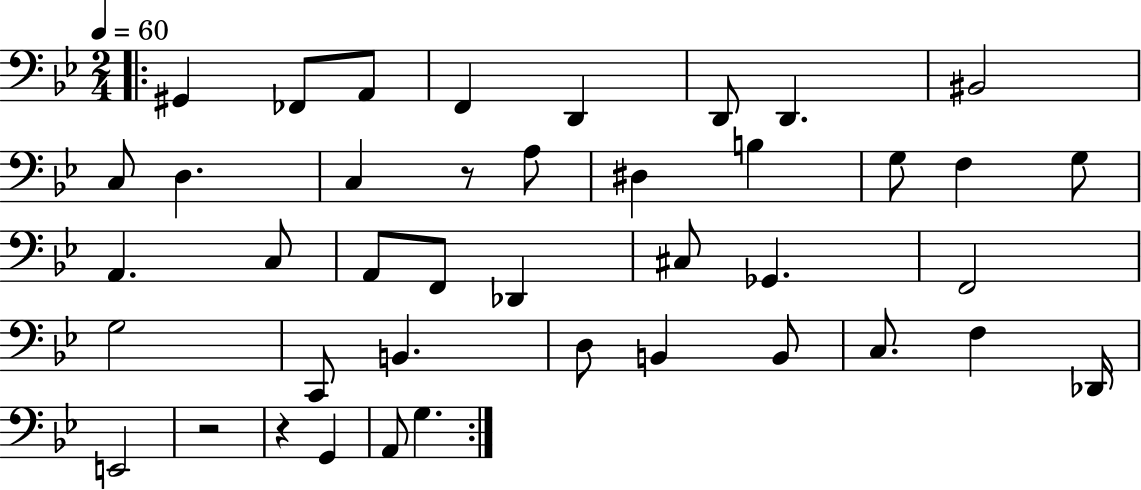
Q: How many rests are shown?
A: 3